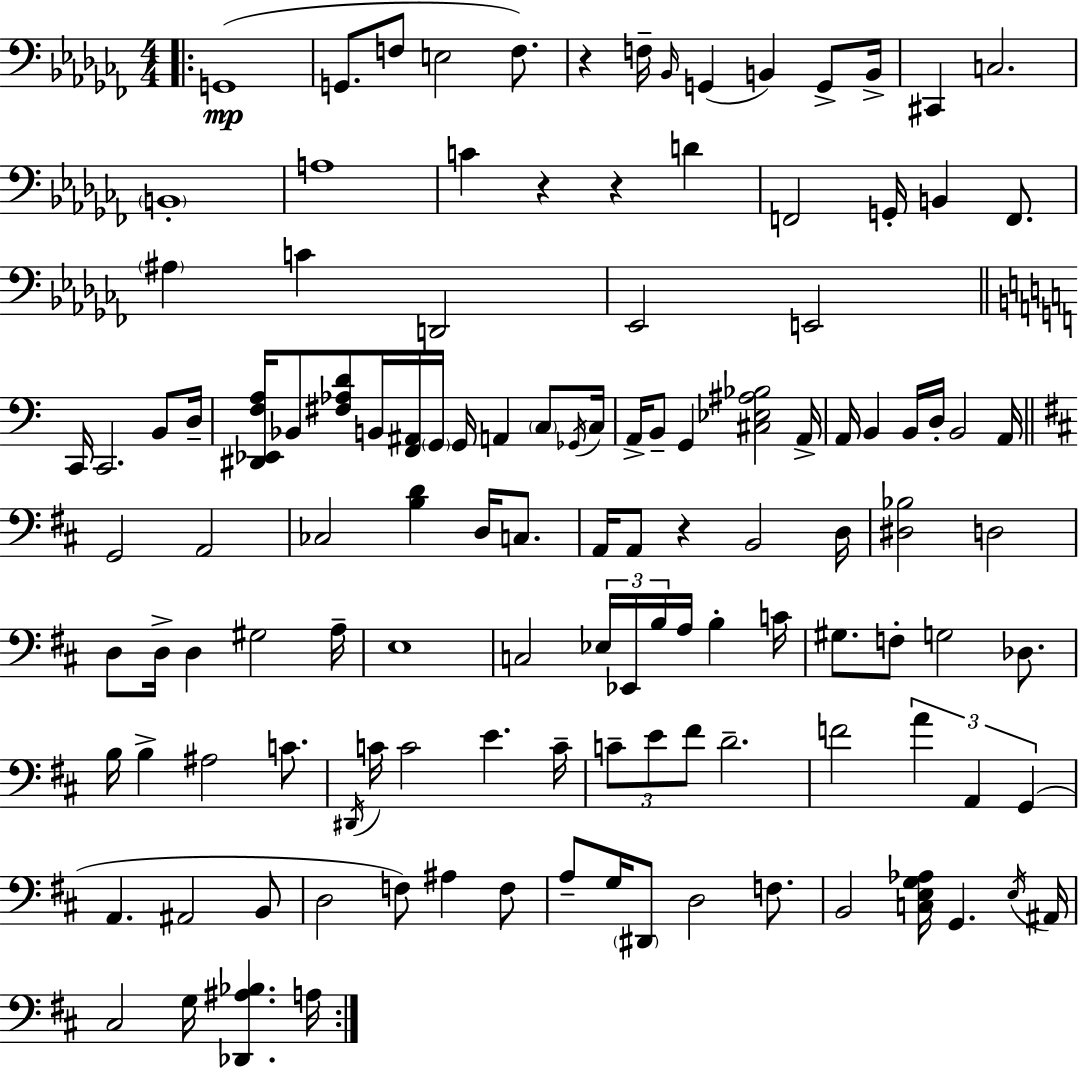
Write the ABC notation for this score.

X:1
T:
M:4/4
L:1/8
K:Abm clef=bass
|: (!mp!=G,,8 | =G,,3/2 =F, =E,4 =F,3/2) | z2 !tenuto!=F,/2 {B,,/2} (=G,,2 =B,,2) !accent!=G,, !accent!=B,,/2 | ^C,,2 =C,6 |
.=B,,8 | =A,8 | =C2 z2 z2 =D2 | =F,,4 .=G,,/2 =B,,2 =F,,3/2 |
^A,2 =C2 =D,,4 | E,,4 =E,,4 ||
K:C clef=bass
C,,/2 C,,6 B,, !tenuto!D,/2 | [^D,,_E,,F,A,]/2 _B,, [^F,_A,=D] =B,,/2 [=F,,^A,,]/2 G,,/2 G,,/2 =A,,2 C, {/_G,,/2} C,/2 | !accent!A,,/2 !tenuto!B,, G,,2 [^C,_E,^A,_B,]4 !accent!=A,,/2 | A,,/2 B,,2 B,,/2 .D,/2 B,,4 A,,/2 ||
K:D clef=bass
G,,4 A,,4 | _C,4 [B,D]2 D,/2 =C,3/2 | A,,/2 A,, z2 B,,4 D,/2 | [^D,_B,]4 =D,4 |
D, !accent!D,/2 D,2 ^G,4 !tenuto!A,/2 | E,8 | =C,4 (3_E,/2 _E,,/2 B,/2 A,/2 .B,2 =C/2 | ^G,3/2 .=F, =G,4 _D,3/2 |
B,/2 !accent!B,2 ^A,4 =C3/2 | {/^D,,/2} =C/2 =C4 E3 !tenuto!=C/2 | (3!tenuto!=C E F !tenuto!D6 | =F4 (3A2 A,,2 (G,,2 |
A,,3 ^A,,4 B,, | D,4 =F,) ^A,2 =F, | !tenuto!A, G,/2 ^D,, =D,4 =F,3/2 | B,,4 [=C,E,G,_A,]/2 G,,3 {/E,/2} ^A,,/2 |
C,4 G,/2 [_D,,^A,_B,]3 =A,/2 :|